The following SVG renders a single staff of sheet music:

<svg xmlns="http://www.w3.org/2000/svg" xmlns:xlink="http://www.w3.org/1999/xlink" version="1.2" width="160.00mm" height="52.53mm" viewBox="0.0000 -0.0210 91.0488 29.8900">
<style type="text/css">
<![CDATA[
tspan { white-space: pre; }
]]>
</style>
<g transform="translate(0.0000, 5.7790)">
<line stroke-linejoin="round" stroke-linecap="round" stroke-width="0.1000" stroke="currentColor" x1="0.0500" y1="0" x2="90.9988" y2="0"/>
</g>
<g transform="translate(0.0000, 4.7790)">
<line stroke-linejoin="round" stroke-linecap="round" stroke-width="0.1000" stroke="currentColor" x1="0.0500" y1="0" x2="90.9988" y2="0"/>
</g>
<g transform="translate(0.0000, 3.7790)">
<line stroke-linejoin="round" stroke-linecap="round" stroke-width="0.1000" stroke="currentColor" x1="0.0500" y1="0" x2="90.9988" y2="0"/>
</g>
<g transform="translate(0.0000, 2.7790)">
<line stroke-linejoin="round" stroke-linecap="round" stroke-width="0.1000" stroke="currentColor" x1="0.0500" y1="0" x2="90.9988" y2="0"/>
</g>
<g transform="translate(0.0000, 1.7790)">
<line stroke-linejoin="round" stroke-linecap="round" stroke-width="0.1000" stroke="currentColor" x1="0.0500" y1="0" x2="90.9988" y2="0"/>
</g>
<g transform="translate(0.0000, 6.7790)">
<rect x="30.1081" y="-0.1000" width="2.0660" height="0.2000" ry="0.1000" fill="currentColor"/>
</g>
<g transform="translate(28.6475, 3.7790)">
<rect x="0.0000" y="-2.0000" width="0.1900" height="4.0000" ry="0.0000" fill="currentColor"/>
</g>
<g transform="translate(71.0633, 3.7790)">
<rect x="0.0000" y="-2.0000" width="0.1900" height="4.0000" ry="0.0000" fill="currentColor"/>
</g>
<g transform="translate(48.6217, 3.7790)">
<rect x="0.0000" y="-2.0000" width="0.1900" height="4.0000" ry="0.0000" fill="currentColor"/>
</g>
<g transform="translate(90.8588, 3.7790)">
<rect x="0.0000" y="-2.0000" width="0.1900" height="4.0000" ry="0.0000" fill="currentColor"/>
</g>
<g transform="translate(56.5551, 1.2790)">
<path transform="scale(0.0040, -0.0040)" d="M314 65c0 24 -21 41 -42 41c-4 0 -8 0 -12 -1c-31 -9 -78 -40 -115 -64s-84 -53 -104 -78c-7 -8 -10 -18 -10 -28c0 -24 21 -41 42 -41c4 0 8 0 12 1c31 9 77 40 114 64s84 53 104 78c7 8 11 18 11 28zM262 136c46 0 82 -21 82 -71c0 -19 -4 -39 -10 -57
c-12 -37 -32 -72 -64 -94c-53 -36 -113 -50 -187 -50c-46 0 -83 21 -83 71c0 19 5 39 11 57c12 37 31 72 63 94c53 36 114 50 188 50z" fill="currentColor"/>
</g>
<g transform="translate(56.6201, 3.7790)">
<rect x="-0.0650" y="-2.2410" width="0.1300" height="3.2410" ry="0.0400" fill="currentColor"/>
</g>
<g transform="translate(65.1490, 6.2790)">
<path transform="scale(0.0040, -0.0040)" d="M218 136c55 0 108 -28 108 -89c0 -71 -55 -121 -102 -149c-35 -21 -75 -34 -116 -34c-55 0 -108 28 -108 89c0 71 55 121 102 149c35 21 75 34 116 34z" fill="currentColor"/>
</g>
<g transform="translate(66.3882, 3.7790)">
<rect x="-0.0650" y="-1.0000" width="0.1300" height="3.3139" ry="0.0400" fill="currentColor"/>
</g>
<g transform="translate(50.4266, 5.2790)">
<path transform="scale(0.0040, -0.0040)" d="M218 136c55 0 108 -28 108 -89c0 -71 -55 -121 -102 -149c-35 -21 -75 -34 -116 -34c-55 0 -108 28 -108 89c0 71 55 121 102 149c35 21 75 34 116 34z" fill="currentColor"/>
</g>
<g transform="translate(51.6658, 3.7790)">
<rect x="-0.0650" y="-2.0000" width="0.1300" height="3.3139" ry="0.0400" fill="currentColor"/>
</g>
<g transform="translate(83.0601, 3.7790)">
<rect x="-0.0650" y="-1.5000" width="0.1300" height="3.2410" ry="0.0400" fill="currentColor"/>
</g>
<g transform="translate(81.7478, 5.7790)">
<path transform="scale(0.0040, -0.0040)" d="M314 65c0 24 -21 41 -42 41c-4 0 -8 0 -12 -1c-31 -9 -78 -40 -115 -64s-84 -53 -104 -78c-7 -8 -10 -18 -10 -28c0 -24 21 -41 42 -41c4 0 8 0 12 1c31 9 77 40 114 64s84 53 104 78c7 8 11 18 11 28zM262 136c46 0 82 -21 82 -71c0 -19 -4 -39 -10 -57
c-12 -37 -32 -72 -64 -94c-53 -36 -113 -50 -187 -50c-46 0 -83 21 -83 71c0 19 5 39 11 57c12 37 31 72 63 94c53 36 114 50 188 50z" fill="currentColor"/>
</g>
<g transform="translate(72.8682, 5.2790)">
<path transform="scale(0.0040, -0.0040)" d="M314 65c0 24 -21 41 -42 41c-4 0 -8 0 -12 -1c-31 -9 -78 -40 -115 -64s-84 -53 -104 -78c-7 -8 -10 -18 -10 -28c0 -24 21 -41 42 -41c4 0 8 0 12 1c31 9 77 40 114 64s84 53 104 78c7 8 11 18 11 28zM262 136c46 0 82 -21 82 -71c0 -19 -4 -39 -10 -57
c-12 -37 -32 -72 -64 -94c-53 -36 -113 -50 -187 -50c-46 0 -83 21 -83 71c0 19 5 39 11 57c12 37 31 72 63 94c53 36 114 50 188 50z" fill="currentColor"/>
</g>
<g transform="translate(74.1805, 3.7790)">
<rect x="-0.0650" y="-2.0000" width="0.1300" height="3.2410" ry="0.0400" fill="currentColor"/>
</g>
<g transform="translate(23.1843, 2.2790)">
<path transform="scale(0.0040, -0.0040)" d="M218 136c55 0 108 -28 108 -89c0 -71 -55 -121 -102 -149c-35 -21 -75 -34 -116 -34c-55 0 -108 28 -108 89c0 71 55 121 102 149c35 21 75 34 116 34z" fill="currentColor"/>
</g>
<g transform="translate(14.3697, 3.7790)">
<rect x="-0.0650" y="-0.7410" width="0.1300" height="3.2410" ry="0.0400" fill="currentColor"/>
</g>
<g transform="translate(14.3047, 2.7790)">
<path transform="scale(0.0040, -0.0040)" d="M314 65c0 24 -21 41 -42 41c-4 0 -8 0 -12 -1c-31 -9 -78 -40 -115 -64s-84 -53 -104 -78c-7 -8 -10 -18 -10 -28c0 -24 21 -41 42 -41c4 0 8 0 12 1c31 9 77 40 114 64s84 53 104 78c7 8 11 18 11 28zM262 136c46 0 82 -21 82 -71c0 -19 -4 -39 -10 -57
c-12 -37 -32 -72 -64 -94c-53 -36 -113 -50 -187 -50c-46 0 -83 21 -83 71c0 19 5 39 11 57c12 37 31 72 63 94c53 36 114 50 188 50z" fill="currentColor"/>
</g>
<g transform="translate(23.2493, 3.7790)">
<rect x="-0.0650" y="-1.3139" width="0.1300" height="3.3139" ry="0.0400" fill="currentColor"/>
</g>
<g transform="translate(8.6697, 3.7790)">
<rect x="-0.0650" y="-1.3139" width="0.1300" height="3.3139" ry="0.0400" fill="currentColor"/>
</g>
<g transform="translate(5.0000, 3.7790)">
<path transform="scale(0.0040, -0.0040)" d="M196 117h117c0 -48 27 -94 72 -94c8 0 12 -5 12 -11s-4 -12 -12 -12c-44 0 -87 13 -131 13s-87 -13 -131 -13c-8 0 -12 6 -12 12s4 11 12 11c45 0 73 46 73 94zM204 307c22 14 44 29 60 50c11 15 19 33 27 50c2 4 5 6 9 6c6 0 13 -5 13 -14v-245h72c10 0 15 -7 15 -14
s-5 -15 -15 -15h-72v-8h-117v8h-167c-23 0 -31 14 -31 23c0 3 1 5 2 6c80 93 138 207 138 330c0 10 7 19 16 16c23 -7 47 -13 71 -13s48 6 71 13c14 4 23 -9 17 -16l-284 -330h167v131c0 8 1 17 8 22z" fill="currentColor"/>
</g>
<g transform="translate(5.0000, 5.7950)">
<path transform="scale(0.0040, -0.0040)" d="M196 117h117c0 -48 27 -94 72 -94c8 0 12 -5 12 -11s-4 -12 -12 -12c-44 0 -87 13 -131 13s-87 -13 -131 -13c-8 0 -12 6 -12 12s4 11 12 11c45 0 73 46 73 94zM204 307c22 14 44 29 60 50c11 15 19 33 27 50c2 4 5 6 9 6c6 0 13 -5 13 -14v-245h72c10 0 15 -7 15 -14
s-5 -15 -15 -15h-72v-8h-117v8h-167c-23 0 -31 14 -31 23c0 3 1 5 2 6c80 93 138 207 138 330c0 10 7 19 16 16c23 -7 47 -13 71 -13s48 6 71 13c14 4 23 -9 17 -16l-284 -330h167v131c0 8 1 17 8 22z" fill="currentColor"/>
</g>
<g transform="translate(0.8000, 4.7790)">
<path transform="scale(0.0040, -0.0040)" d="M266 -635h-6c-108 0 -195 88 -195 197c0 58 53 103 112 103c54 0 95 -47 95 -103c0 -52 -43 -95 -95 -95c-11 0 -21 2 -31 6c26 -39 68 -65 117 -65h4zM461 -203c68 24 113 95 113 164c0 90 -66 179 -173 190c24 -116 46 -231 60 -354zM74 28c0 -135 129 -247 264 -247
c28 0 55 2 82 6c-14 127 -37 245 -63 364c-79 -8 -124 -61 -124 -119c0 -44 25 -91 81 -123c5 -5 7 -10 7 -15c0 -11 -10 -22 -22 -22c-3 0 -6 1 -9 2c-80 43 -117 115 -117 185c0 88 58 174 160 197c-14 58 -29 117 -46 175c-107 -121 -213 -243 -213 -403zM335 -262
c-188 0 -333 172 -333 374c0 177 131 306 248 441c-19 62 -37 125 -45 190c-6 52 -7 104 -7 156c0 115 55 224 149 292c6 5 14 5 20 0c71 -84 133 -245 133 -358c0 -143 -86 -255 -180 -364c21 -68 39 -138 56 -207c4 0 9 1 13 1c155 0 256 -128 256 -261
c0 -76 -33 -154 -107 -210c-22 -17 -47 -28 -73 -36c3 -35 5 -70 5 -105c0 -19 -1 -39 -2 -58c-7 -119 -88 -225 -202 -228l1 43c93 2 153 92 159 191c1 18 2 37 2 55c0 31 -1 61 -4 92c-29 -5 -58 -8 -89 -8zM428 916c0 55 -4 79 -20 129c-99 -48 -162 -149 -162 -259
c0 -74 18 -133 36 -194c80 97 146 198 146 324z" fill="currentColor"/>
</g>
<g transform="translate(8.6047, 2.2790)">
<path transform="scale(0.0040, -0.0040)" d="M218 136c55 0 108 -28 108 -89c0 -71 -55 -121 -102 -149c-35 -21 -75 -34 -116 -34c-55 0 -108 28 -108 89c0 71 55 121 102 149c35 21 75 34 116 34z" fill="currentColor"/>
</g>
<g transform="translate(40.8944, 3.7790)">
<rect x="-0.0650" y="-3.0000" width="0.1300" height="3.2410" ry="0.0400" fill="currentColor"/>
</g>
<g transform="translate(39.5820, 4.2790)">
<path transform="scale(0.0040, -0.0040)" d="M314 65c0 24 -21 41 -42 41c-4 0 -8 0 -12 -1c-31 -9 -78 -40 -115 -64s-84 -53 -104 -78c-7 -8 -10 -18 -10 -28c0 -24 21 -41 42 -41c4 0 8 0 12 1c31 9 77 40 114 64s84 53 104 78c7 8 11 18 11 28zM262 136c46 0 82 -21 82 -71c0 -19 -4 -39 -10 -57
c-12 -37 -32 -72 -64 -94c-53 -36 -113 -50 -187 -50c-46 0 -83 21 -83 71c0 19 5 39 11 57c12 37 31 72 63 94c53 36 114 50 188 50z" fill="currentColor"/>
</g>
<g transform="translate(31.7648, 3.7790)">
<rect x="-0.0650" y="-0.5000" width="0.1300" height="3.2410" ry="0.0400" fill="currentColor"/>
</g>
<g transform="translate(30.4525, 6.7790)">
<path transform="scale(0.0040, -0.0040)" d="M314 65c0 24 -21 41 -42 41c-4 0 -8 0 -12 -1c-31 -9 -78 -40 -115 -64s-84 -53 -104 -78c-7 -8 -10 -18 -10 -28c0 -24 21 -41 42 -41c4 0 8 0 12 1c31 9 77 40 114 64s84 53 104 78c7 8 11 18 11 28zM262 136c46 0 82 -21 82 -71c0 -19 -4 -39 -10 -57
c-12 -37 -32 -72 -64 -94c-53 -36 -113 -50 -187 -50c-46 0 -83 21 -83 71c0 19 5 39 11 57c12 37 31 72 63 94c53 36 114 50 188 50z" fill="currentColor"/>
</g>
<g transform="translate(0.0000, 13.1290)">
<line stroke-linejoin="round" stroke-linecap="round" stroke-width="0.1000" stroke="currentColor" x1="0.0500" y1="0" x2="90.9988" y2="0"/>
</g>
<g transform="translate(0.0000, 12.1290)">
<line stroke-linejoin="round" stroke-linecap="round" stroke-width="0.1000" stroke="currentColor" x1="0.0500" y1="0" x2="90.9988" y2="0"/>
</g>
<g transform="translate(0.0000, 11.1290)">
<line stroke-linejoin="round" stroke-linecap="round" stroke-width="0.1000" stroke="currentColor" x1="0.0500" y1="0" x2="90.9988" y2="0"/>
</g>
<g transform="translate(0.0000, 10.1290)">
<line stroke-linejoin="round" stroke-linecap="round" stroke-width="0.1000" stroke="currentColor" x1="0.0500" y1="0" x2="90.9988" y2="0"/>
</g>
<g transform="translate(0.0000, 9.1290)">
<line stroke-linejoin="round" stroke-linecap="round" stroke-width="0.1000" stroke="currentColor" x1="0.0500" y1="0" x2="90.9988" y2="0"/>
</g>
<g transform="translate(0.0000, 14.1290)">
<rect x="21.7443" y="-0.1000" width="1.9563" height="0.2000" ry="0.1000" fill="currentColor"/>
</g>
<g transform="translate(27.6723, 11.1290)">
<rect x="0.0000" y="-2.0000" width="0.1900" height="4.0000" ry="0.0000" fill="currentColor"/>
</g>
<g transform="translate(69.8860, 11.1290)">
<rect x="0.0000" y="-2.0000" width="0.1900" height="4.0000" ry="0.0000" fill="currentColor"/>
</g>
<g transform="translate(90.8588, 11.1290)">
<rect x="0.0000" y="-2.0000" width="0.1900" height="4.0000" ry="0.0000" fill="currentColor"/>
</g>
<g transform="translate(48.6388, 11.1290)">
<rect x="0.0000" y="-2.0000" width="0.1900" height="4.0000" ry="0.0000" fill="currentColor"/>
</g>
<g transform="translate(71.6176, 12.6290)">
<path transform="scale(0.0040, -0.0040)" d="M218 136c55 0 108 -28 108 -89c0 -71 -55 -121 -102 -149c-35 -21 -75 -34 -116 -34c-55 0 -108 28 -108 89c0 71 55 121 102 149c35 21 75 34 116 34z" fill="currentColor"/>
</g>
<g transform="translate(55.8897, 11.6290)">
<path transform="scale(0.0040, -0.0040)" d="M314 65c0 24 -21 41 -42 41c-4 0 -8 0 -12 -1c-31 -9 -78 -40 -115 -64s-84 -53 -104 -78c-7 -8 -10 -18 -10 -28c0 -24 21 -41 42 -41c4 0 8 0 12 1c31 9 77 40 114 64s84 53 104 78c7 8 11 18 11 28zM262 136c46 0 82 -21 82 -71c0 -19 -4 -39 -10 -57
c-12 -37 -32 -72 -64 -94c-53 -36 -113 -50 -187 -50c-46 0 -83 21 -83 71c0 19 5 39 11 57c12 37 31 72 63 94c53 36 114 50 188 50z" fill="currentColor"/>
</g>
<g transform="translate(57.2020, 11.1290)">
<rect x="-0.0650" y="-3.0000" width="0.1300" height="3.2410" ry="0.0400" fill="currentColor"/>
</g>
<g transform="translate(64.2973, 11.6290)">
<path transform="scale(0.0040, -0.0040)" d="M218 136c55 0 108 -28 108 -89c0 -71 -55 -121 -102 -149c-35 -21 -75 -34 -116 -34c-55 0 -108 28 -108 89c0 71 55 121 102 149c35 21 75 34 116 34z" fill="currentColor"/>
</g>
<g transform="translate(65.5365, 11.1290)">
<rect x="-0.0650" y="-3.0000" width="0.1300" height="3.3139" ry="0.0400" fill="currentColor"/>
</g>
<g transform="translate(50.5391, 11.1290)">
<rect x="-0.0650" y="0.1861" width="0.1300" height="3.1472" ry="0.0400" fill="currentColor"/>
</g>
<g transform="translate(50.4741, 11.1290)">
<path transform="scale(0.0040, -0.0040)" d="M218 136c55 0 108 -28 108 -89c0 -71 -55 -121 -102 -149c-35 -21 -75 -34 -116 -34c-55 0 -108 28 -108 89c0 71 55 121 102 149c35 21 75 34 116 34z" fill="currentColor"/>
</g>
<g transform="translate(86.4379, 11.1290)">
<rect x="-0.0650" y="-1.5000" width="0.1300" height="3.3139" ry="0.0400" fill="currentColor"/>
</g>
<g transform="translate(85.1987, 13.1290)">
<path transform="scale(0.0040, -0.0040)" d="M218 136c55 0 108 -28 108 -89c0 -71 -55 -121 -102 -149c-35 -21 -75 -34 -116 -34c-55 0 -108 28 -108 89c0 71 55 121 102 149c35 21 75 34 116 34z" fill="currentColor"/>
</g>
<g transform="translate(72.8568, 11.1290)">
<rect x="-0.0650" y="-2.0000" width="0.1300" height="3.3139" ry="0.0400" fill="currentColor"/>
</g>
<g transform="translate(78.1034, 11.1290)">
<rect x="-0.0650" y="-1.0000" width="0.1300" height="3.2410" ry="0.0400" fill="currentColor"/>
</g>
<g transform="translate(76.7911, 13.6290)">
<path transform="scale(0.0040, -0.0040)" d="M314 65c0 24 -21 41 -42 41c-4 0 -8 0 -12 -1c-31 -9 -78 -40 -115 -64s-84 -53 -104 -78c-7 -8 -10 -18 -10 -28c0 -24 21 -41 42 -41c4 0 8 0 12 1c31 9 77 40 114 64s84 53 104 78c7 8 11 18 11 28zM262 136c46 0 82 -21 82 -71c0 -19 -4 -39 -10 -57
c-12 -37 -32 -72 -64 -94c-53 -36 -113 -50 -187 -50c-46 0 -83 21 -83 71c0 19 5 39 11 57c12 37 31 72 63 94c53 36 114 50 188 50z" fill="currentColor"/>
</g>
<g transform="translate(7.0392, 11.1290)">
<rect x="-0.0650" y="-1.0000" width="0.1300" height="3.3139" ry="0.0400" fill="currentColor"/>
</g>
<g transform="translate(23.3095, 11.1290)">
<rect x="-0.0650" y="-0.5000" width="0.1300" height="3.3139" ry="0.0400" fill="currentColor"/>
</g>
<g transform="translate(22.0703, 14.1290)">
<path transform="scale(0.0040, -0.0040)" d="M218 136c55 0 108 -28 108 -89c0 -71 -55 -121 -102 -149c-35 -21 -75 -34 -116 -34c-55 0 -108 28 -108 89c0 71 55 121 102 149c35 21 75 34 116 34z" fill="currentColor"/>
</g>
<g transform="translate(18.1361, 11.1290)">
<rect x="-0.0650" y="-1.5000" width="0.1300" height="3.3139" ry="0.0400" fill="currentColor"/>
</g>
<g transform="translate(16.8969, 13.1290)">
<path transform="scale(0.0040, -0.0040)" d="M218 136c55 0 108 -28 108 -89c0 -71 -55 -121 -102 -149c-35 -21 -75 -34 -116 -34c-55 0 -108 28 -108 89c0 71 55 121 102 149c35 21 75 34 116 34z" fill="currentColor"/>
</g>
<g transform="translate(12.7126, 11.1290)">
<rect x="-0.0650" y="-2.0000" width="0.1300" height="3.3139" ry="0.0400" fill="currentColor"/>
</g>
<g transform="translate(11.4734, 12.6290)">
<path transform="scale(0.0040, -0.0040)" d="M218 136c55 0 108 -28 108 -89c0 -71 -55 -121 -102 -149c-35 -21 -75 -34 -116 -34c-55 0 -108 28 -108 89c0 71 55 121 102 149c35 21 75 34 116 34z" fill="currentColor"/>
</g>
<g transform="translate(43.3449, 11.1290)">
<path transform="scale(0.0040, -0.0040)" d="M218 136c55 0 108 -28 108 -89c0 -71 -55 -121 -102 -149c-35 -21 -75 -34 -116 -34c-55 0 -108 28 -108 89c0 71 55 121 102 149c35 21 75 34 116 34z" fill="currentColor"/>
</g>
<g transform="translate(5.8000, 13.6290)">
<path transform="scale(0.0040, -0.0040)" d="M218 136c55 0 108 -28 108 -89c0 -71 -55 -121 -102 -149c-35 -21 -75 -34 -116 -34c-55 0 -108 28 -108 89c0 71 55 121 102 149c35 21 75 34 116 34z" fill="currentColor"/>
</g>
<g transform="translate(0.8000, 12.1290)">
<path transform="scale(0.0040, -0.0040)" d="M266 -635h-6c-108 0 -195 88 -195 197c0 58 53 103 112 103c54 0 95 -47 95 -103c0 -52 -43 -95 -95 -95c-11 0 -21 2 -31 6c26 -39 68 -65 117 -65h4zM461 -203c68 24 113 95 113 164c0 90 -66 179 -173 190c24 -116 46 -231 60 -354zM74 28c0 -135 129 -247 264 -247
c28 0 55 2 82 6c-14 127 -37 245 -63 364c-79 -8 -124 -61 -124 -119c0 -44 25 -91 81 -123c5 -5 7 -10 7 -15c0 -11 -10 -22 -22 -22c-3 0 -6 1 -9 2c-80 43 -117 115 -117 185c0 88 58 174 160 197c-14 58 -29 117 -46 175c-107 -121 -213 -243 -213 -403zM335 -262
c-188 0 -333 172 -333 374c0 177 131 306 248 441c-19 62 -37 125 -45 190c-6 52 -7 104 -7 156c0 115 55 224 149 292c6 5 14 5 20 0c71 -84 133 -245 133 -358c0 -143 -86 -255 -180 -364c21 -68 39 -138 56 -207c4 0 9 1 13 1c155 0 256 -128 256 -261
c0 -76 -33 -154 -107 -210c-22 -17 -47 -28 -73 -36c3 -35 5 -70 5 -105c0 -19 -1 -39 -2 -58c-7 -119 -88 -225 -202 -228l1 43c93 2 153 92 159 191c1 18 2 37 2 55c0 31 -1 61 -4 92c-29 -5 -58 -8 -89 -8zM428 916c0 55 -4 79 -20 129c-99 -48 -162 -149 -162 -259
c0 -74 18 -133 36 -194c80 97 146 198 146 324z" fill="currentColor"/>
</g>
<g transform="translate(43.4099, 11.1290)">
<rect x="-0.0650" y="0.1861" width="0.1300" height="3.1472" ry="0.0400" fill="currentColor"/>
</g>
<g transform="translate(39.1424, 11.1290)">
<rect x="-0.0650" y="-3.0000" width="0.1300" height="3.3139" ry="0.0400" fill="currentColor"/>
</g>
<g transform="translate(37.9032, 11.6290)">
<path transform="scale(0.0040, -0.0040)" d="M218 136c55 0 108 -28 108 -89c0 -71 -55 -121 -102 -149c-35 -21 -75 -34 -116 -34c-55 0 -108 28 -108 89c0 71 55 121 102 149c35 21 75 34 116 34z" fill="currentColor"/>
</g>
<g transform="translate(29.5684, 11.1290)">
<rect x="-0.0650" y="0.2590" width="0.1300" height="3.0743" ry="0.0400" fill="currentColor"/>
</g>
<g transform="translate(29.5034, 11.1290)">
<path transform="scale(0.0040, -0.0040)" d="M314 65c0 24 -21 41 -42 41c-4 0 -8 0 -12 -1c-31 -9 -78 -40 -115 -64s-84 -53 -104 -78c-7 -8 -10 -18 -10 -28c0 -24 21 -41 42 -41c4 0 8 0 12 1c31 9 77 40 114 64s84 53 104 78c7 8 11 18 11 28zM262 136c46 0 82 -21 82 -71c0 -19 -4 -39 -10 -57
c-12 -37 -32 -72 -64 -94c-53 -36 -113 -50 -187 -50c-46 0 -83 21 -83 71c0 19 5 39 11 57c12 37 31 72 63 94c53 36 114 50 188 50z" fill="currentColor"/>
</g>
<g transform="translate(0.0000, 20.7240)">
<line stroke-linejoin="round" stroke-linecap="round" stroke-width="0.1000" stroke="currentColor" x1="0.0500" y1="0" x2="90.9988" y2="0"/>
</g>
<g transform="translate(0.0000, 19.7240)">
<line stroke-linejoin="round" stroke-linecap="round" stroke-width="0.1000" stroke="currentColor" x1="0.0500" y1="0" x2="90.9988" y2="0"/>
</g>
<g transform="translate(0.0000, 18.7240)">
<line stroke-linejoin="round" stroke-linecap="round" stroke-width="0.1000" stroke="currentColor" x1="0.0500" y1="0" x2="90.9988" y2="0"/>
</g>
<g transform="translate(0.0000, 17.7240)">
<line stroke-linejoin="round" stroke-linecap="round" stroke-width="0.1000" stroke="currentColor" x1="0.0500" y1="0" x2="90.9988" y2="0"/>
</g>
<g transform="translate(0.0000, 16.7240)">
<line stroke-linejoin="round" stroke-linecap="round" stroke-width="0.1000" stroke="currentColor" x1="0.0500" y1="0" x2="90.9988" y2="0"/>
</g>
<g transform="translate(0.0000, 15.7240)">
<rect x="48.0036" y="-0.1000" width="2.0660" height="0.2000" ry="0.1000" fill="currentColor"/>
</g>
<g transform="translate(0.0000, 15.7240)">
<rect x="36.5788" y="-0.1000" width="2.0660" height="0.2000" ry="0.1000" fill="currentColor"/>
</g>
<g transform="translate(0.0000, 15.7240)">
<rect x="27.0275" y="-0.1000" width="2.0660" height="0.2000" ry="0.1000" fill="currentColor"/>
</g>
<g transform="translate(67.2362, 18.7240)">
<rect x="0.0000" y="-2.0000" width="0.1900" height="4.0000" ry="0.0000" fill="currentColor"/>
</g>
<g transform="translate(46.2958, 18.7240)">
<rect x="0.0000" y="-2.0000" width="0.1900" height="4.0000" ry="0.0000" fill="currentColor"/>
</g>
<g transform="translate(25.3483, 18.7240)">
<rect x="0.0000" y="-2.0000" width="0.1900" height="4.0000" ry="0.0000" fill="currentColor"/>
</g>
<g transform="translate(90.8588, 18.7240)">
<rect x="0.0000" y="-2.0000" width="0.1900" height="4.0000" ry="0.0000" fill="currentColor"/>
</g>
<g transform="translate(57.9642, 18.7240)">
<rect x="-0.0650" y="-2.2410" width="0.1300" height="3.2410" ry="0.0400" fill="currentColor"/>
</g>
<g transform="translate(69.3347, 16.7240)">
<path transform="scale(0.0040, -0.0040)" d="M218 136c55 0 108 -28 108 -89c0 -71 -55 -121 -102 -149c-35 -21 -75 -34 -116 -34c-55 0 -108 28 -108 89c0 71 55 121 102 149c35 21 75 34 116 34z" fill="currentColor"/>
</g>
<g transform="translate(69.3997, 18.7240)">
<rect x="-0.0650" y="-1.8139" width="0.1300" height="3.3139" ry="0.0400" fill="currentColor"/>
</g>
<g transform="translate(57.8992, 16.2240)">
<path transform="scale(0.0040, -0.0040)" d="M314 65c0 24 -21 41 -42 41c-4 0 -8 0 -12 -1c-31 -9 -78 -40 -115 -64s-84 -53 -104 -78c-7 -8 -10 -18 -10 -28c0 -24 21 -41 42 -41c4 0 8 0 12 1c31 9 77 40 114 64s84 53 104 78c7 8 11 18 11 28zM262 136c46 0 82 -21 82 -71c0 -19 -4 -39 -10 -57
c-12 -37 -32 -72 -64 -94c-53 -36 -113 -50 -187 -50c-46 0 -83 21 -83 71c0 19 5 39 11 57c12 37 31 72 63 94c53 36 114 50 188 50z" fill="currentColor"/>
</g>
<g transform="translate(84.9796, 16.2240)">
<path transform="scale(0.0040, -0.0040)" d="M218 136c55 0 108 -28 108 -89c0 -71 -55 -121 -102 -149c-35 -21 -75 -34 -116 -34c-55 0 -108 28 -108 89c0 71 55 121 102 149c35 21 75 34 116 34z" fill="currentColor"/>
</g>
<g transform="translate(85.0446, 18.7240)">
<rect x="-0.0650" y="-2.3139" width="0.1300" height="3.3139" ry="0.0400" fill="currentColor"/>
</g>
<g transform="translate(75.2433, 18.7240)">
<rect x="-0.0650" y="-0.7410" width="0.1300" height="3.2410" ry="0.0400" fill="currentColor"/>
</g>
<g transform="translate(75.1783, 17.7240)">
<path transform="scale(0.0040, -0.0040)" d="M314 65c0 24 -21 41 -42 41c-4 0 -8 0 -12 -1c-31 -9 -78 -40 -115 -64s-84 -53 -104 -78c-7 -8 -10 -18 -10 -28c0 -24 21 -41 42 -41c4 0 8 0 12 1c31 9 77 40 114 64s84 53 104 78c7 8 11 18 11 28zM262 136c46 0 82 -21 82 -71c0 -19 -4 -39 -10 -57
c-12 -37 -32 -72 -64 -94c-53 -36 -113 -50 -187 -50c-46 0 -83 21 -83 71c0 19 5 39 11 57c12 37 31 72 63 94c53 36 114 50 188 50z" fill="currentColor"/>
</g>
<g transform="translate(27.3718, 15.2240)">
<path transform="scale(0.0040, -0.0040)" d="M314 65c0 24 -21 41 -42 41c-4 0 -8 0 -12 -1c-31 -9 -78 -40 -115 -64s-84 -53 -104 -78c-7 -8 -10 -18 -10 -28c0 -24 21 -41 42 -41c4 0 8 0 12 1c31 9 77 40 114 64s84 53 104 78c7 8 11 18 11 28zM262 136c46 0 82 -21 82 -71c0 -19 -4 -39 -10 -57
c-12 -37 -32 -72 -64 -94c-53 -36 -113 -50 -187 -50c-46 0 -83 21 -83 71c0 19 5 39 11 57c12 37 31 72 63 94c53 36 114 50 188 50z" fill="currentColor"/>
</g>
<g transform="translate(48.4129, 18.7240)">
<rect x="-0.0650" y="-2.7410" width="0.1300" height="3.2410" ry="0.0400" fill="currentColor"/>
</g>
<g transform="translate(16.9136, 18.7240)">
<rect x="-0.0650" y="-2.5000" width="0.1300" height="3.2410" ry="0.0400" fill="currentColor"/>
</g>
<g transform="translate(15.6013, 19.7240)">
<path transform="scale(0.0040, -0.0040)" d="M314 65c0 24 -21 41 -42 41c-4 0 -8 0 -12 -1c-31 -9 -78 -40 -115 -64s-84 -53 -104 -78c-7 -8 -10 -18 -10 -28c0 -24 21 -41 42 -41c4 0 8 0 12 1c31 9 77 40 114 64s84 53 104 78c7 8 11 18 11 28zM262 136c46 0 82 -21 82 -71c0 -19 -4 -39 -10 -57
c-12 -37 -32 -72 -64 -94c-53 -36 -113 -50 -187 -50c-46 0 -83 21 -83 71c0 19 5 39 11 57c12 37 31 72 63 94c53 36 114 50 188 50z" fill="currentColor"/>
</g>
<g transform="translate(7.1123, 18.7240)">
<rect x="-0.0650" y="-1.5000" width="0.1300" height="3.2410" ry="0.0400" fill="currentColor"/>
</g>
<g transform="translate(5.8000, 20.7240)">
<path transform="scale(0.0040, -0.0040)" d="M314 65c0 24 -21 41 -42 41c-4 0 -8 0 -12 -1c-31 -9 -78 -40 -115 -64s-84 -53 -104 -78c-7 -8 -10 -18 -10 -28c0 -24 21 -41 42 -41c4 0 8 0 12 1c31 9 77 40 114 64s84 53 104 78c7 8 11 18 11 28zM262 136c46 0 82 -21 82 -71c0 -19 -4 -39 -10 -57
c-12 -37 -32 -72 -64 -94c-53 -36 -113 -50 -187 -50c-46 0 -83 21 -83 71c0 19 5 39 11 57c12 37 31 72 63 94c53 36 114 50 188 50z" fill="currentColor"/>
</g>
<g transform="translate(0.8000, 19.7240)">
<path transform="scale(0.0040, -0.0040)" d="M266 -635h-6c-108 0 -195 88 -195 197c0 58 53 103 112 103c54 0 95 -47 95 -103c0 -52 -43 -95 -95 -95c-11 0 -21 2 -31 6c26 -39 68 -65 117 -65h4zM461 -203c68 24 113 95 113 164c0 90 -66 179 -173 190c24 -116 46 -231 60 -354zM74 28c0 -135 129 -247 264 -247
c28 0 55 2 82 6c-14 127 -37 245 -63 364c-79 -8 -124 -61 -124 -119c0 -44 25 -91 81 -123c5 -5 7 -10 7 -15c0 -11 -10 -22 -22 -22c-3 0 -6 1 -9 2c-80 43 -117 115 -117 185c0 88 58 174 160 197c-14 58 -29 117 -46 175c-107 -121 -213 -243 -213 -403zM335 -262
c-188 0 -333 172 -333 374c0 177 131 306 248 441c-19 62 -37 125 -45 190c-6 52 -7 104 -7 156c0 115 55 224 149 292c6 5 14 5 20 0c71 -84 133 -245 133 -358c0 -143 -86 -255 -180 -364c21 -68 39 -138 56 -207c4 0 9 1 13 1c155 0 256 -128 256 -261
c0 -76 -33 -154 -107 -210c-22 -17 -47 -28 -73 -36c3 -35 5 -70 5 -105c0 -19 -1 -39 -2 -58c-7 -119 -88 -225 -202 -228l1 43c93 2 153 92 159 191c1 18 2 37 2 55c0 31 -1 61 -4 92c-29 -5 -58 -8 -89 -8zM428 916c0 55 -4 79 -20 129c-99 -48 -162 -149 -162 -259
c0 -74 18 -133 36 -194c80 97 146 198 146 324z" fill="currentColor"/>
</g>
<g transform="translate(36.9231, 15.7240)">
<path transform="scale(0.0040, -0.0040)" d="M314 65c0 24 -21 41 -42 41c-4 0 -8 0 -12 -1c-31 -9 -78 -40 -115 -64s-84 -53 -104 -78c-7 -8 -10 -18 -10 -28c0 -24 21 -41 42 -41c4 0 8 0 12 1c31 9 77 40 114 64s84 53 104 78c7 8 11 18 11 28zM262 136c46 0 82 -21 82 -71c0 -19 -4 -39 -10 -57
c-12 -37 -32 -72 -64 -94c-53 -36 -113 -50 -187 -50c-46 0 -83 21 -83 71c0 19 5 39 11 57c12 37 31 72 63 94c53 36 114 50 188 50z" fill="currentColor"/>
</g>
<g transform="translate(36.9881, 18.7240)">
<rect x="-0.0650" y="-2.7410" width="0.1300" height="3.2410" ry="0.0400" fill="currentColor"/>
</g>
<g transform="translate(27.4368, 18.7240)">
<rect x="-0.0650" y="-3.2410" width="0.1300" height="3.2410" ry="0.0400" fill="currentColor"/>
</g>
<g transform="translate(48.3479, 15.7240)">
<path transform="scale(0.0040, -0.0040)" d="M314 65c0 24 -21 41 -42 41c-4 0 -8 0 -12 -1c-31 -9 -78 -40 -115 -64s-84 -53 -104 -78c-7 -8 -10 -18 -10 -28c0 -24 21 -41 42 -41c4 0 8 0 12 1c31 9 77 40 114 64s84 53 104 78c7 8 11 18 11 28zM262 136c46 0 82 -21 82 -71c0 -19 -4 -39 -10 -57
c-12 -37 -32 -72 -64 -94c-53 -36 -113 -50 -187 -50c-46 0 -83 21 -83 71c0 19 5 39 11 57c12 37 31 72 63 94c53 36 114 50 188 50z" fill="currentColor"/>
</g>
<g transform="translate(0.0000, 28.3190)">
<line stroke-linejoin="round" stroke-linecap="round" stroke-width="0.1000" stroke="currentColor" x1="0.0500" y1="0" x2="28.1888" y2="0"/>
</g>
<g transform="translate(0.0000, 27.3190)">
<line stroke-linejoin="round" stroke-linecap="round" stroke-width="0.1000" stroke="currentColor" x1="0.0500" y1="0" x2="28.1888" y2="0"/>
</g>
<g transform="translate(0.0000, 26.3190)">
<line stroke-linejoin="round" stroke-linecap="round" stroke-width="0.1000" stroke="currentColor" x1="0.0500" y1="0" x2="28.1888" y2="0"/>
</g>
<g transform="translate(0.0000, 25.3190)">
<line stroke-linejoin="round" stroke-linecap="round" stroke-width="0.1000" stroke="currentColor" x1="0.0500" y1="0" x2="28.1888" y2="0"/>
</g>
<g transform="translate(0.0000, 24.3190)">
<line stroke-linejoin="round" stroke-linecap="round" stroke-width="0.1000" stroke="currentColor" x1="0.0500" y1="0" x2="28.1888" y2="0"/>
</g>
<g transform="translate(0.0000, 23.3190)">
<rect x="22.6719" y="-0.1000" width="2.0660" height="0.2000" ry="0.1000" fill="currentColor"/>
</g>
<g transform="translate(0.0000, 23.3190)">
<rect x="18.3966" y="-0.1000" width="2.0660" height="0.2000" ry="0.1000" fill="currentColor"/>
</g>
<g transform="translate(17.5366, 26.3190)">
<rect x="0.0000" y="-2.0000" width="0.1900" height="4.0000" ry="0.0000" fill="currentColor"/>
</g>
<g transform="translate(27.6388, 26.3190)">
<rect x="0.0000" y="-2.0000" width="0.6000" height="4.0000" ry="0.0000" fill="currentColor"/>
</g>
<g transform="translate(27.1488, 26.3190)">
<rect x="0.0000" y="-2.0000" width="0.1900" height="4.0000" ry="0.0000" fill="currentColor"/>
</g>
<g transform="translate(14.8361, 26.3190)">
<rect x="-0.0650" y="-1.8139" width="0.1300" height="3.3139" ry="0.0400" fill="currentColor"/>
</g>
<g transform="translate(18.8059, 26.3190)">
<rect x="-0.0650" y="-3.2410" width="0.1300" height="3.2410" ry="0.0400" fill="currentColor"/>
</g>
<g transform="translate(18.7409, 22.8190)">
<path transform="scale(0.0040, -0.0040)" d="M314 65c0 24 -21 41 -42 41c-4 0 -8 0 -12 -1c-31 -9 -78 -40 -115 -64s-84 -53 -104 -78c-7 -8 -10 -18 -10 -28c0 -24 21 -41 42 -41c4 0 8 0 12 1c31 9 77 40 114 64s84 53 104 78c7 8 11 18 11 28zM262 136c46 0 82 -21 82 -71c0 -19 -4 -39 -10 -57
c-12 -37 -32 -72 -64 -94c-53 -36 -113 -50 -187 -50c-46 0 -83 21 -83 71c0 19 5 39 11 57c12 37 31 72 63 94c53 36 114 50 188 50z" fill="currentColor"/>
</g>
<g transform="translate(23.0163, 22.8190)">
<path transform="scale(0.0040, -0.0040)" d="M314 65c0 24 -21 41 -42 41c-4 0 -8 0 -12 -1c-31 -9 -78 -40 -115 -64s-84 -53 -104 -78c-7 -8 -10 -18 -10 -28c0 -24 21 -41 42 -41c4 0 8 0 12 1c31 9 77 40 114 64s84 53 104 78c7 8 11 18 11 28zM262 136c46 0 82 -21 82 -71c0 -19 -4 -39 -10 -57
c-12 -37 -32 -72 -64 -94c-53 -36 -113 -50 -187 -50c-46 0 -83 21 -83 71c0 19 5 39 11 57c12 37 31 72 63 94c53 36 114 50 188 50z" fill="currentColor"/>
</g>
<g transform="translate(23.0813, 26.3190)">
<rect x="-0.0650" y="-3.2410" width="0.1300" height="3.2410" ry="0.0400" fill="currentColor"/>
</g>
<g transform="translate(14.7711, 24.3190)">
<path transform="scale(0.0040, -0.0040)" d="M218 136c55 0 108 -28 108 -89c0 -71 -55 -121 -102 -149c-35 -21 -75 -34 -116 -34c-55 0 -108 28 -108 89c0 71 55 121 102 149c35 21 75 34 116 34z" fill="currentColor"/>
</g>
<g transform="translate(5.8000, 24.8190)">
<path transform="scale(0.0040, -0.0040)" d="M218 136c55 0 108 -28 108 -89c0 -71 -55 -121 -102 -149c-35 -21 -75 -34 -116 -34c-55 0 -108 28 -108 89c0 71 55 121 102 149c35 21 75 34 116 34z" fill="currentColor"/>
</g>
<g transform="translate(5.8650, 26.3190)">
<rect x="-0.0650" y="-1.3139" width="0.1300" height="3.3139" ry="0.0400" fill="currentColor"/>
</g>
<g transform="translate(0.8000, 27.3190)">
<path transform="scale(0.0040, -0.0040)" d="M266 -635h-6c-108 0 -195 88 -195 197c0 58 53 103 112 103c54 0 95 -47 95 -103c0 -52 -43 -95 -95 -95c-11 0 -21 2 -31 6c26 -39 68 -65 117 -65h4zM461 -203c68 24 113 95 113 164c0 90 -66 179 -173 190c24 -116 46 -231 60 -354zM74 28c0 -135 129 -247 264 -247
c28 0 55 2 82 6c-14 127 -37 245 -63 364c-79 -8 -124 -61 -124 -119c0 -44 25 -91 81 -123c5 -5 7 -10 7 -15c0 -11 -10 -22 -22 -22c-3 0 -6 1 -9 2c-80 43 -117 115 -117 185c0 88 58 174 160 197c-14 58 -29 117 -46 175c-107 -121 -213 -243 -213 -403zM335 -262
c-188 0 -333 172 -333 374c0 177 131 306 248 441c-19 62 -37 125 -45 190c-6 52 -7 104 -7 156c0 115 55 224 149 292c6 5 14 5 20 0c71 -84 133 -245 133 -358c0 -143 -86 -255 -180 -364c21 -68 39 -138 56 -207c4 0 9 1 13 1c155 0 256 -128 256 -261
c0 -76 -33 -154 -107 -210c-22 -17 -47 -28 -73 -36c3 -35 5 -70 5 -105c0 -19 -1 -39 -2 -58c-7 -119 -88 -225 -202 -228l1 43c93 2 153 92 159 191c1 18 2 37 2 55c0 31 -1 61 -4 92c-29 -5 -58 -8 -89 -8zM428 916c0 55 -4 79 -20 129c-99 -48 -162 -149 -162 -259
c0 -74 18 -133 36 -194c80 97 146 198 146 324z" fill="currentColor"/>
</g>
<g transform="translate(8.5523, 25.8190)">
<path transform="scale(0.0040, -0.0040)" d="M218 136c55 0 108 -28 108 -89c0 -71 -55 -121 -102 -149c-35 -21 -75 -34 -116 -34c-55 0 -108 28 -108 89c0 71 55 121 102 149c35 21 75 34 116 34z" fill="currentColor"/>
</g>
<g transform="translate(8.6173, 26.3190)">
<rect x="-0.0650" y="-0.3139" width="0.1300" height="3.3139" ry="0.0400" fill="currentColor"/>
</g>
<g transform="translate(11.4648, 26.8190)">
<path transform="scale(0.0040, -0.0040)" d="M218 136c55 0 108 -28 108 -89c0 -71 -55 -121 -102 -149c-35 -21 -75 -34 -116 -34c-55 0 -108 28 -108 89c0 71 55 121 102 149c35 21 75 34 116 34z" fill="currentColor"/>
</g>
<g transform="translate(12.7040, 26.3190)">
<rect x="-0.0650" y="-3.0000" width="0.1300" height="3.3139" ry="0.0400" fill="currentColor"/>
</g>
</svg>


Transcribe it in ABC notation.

X:1
T:
M:4/4
L:1/8
K:C
e2 d4 e2 | C4 A4 | F2 g4 D2 | F4 E4 |
D2 F2 E2 C2 | B4 A2 B2 | B2 A4 A2 | F2 D4 E2 |
E4 G4 | b4 a4 | a4 g4 | f2 d4 g2 |
e2 c2 A2 f2 | b4 b4 |]